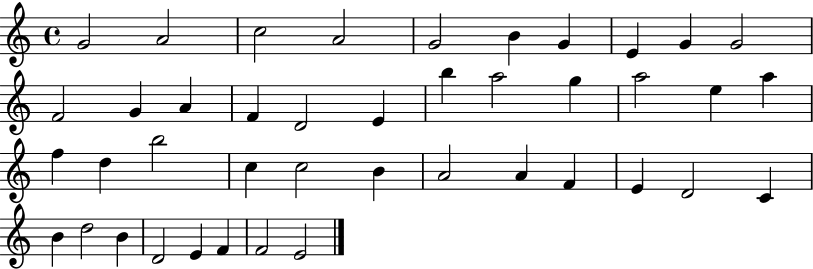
{
  \clef treble
  \time 4/4
  \defaultTimeSignature
  \key c \major
  g'2 a'2 | c''2 a'2 | g'2 b'4 g'4 | e'4 g'4 g'2 | \break f'2 g'4 a'4 | f'4 d'2 e'4 | b''4 a''2 g''4 | a''2 e''4 a''4 | \break f''4 d''4 b''2 | c''4 c''2 b'4 | a'2 a'4 f'4 | e'4 d'2 c'4 | \break b'4 d''2 b'4 | d'2 e'4 f'4 | f'2 e'2 | \bar "|."
}